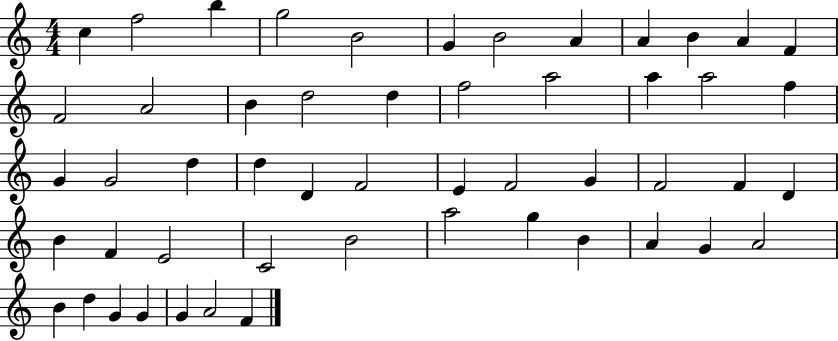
X:1
T:
M:4/4
L:1/8
K:C
c2 f4 b2 | g4 B4 | G2 B4 A2 | A2 B2 A2 F2 |
F4 A4 | B2 d4 d2 | f4 a4 | a2 a4 f2 |
G2 G4 d2 | d2 D2 F4 | E2 F4 G2 | F4 F2 D2 |
B2 F2 E4 | C4 B4 | a4 g2 B2 | A2 G2 A4 |
B2 d2 G2 G2 | G2 A4 F2 |]